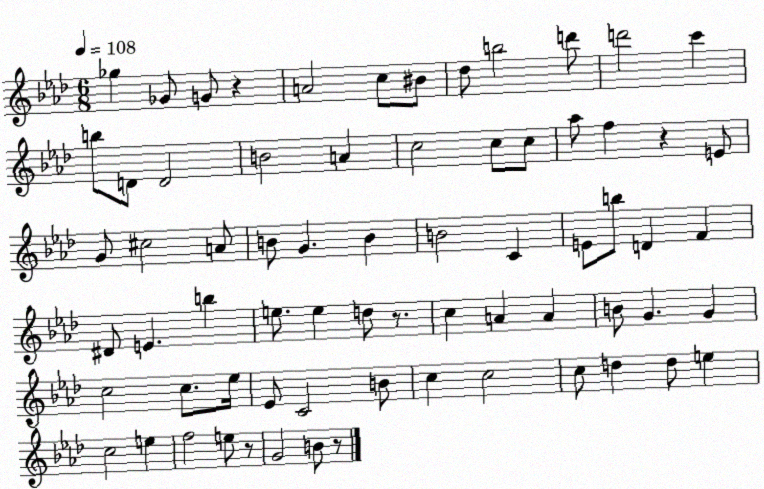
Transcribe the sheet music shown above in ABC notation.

X:1
T:
M:6/8
L:1/8
Q:1/4=108
K:Ab
_g2 _G =G z2 | =A4 c ^B | d =b4 =d' | =d'4 c'2 |
=b =D =D4 | =B4 =A2 | c4 c c | a f2 z2 =E |
G ^c4 =A | =B G3 =B2 | =B4 C2 | =E =b =D2 F2 |
^D =E3 =b2 | =e3/2 =e2 =d z3/2 | c2 =A2 =A2 | =B G3 G2 |
c4 c3/2 e/2 | E C4 =B | c2 c4 | c =d2 =d =e2 |
c4 =e2 | f4 =e z | G4 =B z |]